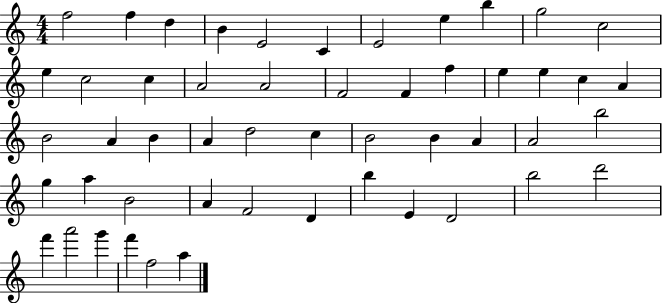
{
  \clef treble
  \numericTimeSignature
  \time 4/4
  \key c \major
  f''2 f''4 d''4 | b'4 e'2 c'4 | e'2 e''4 b''4 | g''2 c''2 | \break e''4 c''2 c''4 | a'2 a'2 | f'2 f'4 f''4 | e''4 e''4 c''4 a'4 | \break b'2 a'4 b'4 | a'4 d''2 c''4 | b'2 b'4 a'4 | a'2 b''2 | \break g''4 a''4 b'2 | a'4 f'2 d'4 | b''4 e'4 d'2 | b''2 d'''2 | \break f'''4 a'''2 g'''4 | f'''4 f''2 a''4 | \bar "|."
}